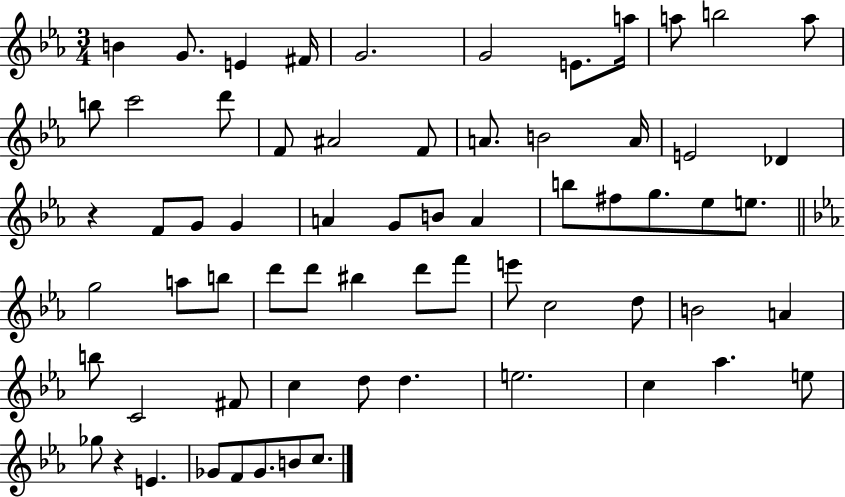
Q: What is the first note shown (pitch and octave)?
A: B4